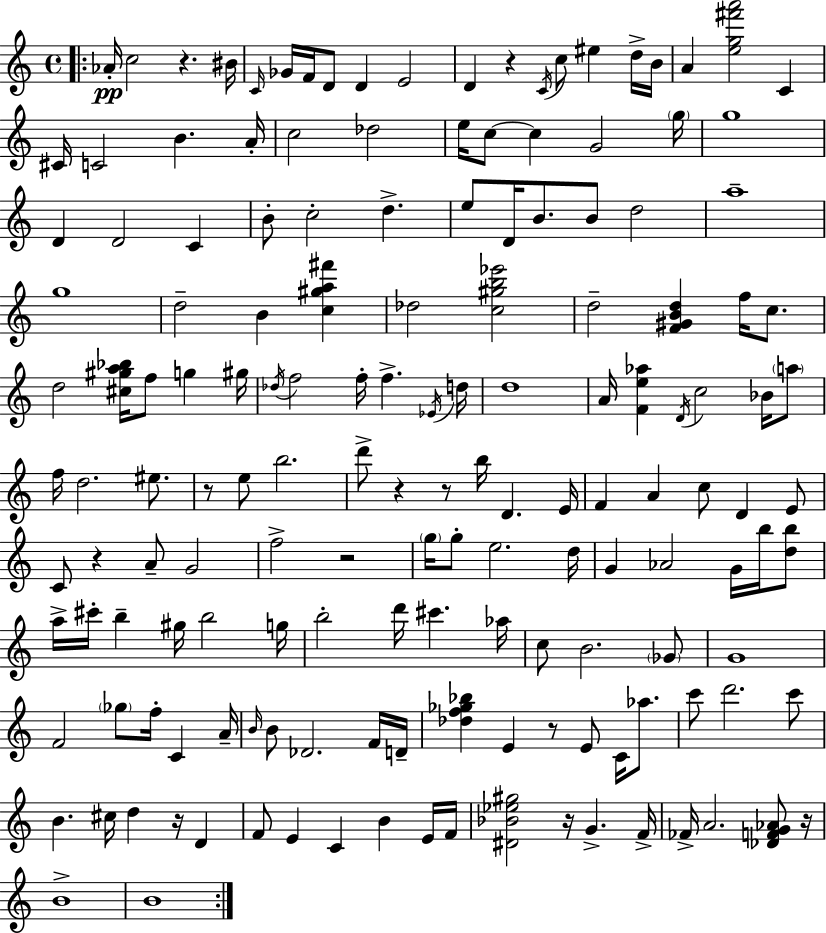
{
  \clef treble
  \time 4/4
  \defaultTimeSignature
  \key a \minor
  \repeat volta 2 { \bar ".|:" aes'16-.\pp c''2 r4. bis'16 | \grace { c'16 } ges'16 f'16 d'8 d'4 e'2 | d'4 r4 \acciaccatura { c'16 } c''8 eis''4 d''16-> b'16 | a'4 <e'' g'' fis''' a'''>2 c'4 | \break cis'16 c'2 b'4. a'16-. | c''2 des''2 | e''16 c''8~ c''4 g'2 \parenthesize g''16 | g''1 | \break d'4 d'2 c'4 | b'8-. c''2-. d''4.-> | e''8 d'16 b'8. b'8 d''2 | a''1-- | \break g''1 | d''2-- b'4 <c'' gis'' a'' fis'''>4 | des''2 <c'' gis'' b'' ees'''>2 | d''2-- <f' gis' b' d''>4 f''16 c''8. | \break d''2 <cis'' gis'' a'' bes''>16 f''8 g''4 gis''16 | \acciaccatura { des''16 } f''2 f''16-. f''4.-> \acciaccatura { ees'16 } d''16 | d''1 | a'16 <f' e'' aes''>4 \acciaccatura { d'16 } c''2 bes'16 \parenthesize a''8 | \break f''16 d''2. eis''8. | r8 e''8 b''2. | d'''8-> r4 r8 b''16 d'4. e'16 | f'4 a'4 c''8 d'4 e'8 | \break c'8 r4 a'8-- g'2 | f''2-> r2 | \parenthesize g''16 g''8-. e''2. d''16 | g'4 aes'2 g'16 b''16 <d'' b''>8 | \break a''16-> cis'''16-. b''4-- gis''16 b''2 g''16 | b''2-. d'''16 cis'''4. aes''16 | c''8 b'2. \parenthesize ges'8 | g'1 | \break f'2 \parenthesize ges''8 f''16-. c'4 a'16-- | \grace { b'16 } b'8 des'2. f'16 d'16-- | <des'' f'' ges'' bes''>4 e'4 r8 e'8 c'16 aes''8. | c'''8 d'''2. c'''8 | \break b'4. cis''16 d''4 r16 d'4 | f'8 e'4 c'4 b'4 e'16 f'16 | <dis' bes' ees'' gis''>2 r16 g'4.-> f'16-> | fes'16-> a'2. <des' f' g' aes'>8 r16 | \break b'1-> | b'1 | }
}